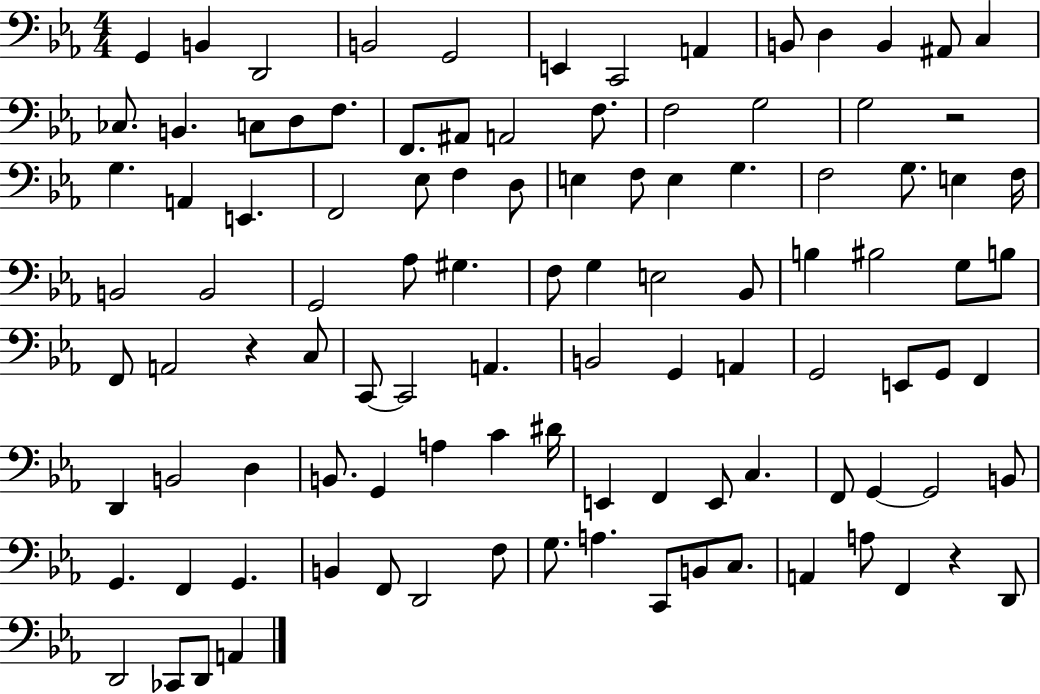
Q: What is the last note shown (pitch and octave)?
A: A2